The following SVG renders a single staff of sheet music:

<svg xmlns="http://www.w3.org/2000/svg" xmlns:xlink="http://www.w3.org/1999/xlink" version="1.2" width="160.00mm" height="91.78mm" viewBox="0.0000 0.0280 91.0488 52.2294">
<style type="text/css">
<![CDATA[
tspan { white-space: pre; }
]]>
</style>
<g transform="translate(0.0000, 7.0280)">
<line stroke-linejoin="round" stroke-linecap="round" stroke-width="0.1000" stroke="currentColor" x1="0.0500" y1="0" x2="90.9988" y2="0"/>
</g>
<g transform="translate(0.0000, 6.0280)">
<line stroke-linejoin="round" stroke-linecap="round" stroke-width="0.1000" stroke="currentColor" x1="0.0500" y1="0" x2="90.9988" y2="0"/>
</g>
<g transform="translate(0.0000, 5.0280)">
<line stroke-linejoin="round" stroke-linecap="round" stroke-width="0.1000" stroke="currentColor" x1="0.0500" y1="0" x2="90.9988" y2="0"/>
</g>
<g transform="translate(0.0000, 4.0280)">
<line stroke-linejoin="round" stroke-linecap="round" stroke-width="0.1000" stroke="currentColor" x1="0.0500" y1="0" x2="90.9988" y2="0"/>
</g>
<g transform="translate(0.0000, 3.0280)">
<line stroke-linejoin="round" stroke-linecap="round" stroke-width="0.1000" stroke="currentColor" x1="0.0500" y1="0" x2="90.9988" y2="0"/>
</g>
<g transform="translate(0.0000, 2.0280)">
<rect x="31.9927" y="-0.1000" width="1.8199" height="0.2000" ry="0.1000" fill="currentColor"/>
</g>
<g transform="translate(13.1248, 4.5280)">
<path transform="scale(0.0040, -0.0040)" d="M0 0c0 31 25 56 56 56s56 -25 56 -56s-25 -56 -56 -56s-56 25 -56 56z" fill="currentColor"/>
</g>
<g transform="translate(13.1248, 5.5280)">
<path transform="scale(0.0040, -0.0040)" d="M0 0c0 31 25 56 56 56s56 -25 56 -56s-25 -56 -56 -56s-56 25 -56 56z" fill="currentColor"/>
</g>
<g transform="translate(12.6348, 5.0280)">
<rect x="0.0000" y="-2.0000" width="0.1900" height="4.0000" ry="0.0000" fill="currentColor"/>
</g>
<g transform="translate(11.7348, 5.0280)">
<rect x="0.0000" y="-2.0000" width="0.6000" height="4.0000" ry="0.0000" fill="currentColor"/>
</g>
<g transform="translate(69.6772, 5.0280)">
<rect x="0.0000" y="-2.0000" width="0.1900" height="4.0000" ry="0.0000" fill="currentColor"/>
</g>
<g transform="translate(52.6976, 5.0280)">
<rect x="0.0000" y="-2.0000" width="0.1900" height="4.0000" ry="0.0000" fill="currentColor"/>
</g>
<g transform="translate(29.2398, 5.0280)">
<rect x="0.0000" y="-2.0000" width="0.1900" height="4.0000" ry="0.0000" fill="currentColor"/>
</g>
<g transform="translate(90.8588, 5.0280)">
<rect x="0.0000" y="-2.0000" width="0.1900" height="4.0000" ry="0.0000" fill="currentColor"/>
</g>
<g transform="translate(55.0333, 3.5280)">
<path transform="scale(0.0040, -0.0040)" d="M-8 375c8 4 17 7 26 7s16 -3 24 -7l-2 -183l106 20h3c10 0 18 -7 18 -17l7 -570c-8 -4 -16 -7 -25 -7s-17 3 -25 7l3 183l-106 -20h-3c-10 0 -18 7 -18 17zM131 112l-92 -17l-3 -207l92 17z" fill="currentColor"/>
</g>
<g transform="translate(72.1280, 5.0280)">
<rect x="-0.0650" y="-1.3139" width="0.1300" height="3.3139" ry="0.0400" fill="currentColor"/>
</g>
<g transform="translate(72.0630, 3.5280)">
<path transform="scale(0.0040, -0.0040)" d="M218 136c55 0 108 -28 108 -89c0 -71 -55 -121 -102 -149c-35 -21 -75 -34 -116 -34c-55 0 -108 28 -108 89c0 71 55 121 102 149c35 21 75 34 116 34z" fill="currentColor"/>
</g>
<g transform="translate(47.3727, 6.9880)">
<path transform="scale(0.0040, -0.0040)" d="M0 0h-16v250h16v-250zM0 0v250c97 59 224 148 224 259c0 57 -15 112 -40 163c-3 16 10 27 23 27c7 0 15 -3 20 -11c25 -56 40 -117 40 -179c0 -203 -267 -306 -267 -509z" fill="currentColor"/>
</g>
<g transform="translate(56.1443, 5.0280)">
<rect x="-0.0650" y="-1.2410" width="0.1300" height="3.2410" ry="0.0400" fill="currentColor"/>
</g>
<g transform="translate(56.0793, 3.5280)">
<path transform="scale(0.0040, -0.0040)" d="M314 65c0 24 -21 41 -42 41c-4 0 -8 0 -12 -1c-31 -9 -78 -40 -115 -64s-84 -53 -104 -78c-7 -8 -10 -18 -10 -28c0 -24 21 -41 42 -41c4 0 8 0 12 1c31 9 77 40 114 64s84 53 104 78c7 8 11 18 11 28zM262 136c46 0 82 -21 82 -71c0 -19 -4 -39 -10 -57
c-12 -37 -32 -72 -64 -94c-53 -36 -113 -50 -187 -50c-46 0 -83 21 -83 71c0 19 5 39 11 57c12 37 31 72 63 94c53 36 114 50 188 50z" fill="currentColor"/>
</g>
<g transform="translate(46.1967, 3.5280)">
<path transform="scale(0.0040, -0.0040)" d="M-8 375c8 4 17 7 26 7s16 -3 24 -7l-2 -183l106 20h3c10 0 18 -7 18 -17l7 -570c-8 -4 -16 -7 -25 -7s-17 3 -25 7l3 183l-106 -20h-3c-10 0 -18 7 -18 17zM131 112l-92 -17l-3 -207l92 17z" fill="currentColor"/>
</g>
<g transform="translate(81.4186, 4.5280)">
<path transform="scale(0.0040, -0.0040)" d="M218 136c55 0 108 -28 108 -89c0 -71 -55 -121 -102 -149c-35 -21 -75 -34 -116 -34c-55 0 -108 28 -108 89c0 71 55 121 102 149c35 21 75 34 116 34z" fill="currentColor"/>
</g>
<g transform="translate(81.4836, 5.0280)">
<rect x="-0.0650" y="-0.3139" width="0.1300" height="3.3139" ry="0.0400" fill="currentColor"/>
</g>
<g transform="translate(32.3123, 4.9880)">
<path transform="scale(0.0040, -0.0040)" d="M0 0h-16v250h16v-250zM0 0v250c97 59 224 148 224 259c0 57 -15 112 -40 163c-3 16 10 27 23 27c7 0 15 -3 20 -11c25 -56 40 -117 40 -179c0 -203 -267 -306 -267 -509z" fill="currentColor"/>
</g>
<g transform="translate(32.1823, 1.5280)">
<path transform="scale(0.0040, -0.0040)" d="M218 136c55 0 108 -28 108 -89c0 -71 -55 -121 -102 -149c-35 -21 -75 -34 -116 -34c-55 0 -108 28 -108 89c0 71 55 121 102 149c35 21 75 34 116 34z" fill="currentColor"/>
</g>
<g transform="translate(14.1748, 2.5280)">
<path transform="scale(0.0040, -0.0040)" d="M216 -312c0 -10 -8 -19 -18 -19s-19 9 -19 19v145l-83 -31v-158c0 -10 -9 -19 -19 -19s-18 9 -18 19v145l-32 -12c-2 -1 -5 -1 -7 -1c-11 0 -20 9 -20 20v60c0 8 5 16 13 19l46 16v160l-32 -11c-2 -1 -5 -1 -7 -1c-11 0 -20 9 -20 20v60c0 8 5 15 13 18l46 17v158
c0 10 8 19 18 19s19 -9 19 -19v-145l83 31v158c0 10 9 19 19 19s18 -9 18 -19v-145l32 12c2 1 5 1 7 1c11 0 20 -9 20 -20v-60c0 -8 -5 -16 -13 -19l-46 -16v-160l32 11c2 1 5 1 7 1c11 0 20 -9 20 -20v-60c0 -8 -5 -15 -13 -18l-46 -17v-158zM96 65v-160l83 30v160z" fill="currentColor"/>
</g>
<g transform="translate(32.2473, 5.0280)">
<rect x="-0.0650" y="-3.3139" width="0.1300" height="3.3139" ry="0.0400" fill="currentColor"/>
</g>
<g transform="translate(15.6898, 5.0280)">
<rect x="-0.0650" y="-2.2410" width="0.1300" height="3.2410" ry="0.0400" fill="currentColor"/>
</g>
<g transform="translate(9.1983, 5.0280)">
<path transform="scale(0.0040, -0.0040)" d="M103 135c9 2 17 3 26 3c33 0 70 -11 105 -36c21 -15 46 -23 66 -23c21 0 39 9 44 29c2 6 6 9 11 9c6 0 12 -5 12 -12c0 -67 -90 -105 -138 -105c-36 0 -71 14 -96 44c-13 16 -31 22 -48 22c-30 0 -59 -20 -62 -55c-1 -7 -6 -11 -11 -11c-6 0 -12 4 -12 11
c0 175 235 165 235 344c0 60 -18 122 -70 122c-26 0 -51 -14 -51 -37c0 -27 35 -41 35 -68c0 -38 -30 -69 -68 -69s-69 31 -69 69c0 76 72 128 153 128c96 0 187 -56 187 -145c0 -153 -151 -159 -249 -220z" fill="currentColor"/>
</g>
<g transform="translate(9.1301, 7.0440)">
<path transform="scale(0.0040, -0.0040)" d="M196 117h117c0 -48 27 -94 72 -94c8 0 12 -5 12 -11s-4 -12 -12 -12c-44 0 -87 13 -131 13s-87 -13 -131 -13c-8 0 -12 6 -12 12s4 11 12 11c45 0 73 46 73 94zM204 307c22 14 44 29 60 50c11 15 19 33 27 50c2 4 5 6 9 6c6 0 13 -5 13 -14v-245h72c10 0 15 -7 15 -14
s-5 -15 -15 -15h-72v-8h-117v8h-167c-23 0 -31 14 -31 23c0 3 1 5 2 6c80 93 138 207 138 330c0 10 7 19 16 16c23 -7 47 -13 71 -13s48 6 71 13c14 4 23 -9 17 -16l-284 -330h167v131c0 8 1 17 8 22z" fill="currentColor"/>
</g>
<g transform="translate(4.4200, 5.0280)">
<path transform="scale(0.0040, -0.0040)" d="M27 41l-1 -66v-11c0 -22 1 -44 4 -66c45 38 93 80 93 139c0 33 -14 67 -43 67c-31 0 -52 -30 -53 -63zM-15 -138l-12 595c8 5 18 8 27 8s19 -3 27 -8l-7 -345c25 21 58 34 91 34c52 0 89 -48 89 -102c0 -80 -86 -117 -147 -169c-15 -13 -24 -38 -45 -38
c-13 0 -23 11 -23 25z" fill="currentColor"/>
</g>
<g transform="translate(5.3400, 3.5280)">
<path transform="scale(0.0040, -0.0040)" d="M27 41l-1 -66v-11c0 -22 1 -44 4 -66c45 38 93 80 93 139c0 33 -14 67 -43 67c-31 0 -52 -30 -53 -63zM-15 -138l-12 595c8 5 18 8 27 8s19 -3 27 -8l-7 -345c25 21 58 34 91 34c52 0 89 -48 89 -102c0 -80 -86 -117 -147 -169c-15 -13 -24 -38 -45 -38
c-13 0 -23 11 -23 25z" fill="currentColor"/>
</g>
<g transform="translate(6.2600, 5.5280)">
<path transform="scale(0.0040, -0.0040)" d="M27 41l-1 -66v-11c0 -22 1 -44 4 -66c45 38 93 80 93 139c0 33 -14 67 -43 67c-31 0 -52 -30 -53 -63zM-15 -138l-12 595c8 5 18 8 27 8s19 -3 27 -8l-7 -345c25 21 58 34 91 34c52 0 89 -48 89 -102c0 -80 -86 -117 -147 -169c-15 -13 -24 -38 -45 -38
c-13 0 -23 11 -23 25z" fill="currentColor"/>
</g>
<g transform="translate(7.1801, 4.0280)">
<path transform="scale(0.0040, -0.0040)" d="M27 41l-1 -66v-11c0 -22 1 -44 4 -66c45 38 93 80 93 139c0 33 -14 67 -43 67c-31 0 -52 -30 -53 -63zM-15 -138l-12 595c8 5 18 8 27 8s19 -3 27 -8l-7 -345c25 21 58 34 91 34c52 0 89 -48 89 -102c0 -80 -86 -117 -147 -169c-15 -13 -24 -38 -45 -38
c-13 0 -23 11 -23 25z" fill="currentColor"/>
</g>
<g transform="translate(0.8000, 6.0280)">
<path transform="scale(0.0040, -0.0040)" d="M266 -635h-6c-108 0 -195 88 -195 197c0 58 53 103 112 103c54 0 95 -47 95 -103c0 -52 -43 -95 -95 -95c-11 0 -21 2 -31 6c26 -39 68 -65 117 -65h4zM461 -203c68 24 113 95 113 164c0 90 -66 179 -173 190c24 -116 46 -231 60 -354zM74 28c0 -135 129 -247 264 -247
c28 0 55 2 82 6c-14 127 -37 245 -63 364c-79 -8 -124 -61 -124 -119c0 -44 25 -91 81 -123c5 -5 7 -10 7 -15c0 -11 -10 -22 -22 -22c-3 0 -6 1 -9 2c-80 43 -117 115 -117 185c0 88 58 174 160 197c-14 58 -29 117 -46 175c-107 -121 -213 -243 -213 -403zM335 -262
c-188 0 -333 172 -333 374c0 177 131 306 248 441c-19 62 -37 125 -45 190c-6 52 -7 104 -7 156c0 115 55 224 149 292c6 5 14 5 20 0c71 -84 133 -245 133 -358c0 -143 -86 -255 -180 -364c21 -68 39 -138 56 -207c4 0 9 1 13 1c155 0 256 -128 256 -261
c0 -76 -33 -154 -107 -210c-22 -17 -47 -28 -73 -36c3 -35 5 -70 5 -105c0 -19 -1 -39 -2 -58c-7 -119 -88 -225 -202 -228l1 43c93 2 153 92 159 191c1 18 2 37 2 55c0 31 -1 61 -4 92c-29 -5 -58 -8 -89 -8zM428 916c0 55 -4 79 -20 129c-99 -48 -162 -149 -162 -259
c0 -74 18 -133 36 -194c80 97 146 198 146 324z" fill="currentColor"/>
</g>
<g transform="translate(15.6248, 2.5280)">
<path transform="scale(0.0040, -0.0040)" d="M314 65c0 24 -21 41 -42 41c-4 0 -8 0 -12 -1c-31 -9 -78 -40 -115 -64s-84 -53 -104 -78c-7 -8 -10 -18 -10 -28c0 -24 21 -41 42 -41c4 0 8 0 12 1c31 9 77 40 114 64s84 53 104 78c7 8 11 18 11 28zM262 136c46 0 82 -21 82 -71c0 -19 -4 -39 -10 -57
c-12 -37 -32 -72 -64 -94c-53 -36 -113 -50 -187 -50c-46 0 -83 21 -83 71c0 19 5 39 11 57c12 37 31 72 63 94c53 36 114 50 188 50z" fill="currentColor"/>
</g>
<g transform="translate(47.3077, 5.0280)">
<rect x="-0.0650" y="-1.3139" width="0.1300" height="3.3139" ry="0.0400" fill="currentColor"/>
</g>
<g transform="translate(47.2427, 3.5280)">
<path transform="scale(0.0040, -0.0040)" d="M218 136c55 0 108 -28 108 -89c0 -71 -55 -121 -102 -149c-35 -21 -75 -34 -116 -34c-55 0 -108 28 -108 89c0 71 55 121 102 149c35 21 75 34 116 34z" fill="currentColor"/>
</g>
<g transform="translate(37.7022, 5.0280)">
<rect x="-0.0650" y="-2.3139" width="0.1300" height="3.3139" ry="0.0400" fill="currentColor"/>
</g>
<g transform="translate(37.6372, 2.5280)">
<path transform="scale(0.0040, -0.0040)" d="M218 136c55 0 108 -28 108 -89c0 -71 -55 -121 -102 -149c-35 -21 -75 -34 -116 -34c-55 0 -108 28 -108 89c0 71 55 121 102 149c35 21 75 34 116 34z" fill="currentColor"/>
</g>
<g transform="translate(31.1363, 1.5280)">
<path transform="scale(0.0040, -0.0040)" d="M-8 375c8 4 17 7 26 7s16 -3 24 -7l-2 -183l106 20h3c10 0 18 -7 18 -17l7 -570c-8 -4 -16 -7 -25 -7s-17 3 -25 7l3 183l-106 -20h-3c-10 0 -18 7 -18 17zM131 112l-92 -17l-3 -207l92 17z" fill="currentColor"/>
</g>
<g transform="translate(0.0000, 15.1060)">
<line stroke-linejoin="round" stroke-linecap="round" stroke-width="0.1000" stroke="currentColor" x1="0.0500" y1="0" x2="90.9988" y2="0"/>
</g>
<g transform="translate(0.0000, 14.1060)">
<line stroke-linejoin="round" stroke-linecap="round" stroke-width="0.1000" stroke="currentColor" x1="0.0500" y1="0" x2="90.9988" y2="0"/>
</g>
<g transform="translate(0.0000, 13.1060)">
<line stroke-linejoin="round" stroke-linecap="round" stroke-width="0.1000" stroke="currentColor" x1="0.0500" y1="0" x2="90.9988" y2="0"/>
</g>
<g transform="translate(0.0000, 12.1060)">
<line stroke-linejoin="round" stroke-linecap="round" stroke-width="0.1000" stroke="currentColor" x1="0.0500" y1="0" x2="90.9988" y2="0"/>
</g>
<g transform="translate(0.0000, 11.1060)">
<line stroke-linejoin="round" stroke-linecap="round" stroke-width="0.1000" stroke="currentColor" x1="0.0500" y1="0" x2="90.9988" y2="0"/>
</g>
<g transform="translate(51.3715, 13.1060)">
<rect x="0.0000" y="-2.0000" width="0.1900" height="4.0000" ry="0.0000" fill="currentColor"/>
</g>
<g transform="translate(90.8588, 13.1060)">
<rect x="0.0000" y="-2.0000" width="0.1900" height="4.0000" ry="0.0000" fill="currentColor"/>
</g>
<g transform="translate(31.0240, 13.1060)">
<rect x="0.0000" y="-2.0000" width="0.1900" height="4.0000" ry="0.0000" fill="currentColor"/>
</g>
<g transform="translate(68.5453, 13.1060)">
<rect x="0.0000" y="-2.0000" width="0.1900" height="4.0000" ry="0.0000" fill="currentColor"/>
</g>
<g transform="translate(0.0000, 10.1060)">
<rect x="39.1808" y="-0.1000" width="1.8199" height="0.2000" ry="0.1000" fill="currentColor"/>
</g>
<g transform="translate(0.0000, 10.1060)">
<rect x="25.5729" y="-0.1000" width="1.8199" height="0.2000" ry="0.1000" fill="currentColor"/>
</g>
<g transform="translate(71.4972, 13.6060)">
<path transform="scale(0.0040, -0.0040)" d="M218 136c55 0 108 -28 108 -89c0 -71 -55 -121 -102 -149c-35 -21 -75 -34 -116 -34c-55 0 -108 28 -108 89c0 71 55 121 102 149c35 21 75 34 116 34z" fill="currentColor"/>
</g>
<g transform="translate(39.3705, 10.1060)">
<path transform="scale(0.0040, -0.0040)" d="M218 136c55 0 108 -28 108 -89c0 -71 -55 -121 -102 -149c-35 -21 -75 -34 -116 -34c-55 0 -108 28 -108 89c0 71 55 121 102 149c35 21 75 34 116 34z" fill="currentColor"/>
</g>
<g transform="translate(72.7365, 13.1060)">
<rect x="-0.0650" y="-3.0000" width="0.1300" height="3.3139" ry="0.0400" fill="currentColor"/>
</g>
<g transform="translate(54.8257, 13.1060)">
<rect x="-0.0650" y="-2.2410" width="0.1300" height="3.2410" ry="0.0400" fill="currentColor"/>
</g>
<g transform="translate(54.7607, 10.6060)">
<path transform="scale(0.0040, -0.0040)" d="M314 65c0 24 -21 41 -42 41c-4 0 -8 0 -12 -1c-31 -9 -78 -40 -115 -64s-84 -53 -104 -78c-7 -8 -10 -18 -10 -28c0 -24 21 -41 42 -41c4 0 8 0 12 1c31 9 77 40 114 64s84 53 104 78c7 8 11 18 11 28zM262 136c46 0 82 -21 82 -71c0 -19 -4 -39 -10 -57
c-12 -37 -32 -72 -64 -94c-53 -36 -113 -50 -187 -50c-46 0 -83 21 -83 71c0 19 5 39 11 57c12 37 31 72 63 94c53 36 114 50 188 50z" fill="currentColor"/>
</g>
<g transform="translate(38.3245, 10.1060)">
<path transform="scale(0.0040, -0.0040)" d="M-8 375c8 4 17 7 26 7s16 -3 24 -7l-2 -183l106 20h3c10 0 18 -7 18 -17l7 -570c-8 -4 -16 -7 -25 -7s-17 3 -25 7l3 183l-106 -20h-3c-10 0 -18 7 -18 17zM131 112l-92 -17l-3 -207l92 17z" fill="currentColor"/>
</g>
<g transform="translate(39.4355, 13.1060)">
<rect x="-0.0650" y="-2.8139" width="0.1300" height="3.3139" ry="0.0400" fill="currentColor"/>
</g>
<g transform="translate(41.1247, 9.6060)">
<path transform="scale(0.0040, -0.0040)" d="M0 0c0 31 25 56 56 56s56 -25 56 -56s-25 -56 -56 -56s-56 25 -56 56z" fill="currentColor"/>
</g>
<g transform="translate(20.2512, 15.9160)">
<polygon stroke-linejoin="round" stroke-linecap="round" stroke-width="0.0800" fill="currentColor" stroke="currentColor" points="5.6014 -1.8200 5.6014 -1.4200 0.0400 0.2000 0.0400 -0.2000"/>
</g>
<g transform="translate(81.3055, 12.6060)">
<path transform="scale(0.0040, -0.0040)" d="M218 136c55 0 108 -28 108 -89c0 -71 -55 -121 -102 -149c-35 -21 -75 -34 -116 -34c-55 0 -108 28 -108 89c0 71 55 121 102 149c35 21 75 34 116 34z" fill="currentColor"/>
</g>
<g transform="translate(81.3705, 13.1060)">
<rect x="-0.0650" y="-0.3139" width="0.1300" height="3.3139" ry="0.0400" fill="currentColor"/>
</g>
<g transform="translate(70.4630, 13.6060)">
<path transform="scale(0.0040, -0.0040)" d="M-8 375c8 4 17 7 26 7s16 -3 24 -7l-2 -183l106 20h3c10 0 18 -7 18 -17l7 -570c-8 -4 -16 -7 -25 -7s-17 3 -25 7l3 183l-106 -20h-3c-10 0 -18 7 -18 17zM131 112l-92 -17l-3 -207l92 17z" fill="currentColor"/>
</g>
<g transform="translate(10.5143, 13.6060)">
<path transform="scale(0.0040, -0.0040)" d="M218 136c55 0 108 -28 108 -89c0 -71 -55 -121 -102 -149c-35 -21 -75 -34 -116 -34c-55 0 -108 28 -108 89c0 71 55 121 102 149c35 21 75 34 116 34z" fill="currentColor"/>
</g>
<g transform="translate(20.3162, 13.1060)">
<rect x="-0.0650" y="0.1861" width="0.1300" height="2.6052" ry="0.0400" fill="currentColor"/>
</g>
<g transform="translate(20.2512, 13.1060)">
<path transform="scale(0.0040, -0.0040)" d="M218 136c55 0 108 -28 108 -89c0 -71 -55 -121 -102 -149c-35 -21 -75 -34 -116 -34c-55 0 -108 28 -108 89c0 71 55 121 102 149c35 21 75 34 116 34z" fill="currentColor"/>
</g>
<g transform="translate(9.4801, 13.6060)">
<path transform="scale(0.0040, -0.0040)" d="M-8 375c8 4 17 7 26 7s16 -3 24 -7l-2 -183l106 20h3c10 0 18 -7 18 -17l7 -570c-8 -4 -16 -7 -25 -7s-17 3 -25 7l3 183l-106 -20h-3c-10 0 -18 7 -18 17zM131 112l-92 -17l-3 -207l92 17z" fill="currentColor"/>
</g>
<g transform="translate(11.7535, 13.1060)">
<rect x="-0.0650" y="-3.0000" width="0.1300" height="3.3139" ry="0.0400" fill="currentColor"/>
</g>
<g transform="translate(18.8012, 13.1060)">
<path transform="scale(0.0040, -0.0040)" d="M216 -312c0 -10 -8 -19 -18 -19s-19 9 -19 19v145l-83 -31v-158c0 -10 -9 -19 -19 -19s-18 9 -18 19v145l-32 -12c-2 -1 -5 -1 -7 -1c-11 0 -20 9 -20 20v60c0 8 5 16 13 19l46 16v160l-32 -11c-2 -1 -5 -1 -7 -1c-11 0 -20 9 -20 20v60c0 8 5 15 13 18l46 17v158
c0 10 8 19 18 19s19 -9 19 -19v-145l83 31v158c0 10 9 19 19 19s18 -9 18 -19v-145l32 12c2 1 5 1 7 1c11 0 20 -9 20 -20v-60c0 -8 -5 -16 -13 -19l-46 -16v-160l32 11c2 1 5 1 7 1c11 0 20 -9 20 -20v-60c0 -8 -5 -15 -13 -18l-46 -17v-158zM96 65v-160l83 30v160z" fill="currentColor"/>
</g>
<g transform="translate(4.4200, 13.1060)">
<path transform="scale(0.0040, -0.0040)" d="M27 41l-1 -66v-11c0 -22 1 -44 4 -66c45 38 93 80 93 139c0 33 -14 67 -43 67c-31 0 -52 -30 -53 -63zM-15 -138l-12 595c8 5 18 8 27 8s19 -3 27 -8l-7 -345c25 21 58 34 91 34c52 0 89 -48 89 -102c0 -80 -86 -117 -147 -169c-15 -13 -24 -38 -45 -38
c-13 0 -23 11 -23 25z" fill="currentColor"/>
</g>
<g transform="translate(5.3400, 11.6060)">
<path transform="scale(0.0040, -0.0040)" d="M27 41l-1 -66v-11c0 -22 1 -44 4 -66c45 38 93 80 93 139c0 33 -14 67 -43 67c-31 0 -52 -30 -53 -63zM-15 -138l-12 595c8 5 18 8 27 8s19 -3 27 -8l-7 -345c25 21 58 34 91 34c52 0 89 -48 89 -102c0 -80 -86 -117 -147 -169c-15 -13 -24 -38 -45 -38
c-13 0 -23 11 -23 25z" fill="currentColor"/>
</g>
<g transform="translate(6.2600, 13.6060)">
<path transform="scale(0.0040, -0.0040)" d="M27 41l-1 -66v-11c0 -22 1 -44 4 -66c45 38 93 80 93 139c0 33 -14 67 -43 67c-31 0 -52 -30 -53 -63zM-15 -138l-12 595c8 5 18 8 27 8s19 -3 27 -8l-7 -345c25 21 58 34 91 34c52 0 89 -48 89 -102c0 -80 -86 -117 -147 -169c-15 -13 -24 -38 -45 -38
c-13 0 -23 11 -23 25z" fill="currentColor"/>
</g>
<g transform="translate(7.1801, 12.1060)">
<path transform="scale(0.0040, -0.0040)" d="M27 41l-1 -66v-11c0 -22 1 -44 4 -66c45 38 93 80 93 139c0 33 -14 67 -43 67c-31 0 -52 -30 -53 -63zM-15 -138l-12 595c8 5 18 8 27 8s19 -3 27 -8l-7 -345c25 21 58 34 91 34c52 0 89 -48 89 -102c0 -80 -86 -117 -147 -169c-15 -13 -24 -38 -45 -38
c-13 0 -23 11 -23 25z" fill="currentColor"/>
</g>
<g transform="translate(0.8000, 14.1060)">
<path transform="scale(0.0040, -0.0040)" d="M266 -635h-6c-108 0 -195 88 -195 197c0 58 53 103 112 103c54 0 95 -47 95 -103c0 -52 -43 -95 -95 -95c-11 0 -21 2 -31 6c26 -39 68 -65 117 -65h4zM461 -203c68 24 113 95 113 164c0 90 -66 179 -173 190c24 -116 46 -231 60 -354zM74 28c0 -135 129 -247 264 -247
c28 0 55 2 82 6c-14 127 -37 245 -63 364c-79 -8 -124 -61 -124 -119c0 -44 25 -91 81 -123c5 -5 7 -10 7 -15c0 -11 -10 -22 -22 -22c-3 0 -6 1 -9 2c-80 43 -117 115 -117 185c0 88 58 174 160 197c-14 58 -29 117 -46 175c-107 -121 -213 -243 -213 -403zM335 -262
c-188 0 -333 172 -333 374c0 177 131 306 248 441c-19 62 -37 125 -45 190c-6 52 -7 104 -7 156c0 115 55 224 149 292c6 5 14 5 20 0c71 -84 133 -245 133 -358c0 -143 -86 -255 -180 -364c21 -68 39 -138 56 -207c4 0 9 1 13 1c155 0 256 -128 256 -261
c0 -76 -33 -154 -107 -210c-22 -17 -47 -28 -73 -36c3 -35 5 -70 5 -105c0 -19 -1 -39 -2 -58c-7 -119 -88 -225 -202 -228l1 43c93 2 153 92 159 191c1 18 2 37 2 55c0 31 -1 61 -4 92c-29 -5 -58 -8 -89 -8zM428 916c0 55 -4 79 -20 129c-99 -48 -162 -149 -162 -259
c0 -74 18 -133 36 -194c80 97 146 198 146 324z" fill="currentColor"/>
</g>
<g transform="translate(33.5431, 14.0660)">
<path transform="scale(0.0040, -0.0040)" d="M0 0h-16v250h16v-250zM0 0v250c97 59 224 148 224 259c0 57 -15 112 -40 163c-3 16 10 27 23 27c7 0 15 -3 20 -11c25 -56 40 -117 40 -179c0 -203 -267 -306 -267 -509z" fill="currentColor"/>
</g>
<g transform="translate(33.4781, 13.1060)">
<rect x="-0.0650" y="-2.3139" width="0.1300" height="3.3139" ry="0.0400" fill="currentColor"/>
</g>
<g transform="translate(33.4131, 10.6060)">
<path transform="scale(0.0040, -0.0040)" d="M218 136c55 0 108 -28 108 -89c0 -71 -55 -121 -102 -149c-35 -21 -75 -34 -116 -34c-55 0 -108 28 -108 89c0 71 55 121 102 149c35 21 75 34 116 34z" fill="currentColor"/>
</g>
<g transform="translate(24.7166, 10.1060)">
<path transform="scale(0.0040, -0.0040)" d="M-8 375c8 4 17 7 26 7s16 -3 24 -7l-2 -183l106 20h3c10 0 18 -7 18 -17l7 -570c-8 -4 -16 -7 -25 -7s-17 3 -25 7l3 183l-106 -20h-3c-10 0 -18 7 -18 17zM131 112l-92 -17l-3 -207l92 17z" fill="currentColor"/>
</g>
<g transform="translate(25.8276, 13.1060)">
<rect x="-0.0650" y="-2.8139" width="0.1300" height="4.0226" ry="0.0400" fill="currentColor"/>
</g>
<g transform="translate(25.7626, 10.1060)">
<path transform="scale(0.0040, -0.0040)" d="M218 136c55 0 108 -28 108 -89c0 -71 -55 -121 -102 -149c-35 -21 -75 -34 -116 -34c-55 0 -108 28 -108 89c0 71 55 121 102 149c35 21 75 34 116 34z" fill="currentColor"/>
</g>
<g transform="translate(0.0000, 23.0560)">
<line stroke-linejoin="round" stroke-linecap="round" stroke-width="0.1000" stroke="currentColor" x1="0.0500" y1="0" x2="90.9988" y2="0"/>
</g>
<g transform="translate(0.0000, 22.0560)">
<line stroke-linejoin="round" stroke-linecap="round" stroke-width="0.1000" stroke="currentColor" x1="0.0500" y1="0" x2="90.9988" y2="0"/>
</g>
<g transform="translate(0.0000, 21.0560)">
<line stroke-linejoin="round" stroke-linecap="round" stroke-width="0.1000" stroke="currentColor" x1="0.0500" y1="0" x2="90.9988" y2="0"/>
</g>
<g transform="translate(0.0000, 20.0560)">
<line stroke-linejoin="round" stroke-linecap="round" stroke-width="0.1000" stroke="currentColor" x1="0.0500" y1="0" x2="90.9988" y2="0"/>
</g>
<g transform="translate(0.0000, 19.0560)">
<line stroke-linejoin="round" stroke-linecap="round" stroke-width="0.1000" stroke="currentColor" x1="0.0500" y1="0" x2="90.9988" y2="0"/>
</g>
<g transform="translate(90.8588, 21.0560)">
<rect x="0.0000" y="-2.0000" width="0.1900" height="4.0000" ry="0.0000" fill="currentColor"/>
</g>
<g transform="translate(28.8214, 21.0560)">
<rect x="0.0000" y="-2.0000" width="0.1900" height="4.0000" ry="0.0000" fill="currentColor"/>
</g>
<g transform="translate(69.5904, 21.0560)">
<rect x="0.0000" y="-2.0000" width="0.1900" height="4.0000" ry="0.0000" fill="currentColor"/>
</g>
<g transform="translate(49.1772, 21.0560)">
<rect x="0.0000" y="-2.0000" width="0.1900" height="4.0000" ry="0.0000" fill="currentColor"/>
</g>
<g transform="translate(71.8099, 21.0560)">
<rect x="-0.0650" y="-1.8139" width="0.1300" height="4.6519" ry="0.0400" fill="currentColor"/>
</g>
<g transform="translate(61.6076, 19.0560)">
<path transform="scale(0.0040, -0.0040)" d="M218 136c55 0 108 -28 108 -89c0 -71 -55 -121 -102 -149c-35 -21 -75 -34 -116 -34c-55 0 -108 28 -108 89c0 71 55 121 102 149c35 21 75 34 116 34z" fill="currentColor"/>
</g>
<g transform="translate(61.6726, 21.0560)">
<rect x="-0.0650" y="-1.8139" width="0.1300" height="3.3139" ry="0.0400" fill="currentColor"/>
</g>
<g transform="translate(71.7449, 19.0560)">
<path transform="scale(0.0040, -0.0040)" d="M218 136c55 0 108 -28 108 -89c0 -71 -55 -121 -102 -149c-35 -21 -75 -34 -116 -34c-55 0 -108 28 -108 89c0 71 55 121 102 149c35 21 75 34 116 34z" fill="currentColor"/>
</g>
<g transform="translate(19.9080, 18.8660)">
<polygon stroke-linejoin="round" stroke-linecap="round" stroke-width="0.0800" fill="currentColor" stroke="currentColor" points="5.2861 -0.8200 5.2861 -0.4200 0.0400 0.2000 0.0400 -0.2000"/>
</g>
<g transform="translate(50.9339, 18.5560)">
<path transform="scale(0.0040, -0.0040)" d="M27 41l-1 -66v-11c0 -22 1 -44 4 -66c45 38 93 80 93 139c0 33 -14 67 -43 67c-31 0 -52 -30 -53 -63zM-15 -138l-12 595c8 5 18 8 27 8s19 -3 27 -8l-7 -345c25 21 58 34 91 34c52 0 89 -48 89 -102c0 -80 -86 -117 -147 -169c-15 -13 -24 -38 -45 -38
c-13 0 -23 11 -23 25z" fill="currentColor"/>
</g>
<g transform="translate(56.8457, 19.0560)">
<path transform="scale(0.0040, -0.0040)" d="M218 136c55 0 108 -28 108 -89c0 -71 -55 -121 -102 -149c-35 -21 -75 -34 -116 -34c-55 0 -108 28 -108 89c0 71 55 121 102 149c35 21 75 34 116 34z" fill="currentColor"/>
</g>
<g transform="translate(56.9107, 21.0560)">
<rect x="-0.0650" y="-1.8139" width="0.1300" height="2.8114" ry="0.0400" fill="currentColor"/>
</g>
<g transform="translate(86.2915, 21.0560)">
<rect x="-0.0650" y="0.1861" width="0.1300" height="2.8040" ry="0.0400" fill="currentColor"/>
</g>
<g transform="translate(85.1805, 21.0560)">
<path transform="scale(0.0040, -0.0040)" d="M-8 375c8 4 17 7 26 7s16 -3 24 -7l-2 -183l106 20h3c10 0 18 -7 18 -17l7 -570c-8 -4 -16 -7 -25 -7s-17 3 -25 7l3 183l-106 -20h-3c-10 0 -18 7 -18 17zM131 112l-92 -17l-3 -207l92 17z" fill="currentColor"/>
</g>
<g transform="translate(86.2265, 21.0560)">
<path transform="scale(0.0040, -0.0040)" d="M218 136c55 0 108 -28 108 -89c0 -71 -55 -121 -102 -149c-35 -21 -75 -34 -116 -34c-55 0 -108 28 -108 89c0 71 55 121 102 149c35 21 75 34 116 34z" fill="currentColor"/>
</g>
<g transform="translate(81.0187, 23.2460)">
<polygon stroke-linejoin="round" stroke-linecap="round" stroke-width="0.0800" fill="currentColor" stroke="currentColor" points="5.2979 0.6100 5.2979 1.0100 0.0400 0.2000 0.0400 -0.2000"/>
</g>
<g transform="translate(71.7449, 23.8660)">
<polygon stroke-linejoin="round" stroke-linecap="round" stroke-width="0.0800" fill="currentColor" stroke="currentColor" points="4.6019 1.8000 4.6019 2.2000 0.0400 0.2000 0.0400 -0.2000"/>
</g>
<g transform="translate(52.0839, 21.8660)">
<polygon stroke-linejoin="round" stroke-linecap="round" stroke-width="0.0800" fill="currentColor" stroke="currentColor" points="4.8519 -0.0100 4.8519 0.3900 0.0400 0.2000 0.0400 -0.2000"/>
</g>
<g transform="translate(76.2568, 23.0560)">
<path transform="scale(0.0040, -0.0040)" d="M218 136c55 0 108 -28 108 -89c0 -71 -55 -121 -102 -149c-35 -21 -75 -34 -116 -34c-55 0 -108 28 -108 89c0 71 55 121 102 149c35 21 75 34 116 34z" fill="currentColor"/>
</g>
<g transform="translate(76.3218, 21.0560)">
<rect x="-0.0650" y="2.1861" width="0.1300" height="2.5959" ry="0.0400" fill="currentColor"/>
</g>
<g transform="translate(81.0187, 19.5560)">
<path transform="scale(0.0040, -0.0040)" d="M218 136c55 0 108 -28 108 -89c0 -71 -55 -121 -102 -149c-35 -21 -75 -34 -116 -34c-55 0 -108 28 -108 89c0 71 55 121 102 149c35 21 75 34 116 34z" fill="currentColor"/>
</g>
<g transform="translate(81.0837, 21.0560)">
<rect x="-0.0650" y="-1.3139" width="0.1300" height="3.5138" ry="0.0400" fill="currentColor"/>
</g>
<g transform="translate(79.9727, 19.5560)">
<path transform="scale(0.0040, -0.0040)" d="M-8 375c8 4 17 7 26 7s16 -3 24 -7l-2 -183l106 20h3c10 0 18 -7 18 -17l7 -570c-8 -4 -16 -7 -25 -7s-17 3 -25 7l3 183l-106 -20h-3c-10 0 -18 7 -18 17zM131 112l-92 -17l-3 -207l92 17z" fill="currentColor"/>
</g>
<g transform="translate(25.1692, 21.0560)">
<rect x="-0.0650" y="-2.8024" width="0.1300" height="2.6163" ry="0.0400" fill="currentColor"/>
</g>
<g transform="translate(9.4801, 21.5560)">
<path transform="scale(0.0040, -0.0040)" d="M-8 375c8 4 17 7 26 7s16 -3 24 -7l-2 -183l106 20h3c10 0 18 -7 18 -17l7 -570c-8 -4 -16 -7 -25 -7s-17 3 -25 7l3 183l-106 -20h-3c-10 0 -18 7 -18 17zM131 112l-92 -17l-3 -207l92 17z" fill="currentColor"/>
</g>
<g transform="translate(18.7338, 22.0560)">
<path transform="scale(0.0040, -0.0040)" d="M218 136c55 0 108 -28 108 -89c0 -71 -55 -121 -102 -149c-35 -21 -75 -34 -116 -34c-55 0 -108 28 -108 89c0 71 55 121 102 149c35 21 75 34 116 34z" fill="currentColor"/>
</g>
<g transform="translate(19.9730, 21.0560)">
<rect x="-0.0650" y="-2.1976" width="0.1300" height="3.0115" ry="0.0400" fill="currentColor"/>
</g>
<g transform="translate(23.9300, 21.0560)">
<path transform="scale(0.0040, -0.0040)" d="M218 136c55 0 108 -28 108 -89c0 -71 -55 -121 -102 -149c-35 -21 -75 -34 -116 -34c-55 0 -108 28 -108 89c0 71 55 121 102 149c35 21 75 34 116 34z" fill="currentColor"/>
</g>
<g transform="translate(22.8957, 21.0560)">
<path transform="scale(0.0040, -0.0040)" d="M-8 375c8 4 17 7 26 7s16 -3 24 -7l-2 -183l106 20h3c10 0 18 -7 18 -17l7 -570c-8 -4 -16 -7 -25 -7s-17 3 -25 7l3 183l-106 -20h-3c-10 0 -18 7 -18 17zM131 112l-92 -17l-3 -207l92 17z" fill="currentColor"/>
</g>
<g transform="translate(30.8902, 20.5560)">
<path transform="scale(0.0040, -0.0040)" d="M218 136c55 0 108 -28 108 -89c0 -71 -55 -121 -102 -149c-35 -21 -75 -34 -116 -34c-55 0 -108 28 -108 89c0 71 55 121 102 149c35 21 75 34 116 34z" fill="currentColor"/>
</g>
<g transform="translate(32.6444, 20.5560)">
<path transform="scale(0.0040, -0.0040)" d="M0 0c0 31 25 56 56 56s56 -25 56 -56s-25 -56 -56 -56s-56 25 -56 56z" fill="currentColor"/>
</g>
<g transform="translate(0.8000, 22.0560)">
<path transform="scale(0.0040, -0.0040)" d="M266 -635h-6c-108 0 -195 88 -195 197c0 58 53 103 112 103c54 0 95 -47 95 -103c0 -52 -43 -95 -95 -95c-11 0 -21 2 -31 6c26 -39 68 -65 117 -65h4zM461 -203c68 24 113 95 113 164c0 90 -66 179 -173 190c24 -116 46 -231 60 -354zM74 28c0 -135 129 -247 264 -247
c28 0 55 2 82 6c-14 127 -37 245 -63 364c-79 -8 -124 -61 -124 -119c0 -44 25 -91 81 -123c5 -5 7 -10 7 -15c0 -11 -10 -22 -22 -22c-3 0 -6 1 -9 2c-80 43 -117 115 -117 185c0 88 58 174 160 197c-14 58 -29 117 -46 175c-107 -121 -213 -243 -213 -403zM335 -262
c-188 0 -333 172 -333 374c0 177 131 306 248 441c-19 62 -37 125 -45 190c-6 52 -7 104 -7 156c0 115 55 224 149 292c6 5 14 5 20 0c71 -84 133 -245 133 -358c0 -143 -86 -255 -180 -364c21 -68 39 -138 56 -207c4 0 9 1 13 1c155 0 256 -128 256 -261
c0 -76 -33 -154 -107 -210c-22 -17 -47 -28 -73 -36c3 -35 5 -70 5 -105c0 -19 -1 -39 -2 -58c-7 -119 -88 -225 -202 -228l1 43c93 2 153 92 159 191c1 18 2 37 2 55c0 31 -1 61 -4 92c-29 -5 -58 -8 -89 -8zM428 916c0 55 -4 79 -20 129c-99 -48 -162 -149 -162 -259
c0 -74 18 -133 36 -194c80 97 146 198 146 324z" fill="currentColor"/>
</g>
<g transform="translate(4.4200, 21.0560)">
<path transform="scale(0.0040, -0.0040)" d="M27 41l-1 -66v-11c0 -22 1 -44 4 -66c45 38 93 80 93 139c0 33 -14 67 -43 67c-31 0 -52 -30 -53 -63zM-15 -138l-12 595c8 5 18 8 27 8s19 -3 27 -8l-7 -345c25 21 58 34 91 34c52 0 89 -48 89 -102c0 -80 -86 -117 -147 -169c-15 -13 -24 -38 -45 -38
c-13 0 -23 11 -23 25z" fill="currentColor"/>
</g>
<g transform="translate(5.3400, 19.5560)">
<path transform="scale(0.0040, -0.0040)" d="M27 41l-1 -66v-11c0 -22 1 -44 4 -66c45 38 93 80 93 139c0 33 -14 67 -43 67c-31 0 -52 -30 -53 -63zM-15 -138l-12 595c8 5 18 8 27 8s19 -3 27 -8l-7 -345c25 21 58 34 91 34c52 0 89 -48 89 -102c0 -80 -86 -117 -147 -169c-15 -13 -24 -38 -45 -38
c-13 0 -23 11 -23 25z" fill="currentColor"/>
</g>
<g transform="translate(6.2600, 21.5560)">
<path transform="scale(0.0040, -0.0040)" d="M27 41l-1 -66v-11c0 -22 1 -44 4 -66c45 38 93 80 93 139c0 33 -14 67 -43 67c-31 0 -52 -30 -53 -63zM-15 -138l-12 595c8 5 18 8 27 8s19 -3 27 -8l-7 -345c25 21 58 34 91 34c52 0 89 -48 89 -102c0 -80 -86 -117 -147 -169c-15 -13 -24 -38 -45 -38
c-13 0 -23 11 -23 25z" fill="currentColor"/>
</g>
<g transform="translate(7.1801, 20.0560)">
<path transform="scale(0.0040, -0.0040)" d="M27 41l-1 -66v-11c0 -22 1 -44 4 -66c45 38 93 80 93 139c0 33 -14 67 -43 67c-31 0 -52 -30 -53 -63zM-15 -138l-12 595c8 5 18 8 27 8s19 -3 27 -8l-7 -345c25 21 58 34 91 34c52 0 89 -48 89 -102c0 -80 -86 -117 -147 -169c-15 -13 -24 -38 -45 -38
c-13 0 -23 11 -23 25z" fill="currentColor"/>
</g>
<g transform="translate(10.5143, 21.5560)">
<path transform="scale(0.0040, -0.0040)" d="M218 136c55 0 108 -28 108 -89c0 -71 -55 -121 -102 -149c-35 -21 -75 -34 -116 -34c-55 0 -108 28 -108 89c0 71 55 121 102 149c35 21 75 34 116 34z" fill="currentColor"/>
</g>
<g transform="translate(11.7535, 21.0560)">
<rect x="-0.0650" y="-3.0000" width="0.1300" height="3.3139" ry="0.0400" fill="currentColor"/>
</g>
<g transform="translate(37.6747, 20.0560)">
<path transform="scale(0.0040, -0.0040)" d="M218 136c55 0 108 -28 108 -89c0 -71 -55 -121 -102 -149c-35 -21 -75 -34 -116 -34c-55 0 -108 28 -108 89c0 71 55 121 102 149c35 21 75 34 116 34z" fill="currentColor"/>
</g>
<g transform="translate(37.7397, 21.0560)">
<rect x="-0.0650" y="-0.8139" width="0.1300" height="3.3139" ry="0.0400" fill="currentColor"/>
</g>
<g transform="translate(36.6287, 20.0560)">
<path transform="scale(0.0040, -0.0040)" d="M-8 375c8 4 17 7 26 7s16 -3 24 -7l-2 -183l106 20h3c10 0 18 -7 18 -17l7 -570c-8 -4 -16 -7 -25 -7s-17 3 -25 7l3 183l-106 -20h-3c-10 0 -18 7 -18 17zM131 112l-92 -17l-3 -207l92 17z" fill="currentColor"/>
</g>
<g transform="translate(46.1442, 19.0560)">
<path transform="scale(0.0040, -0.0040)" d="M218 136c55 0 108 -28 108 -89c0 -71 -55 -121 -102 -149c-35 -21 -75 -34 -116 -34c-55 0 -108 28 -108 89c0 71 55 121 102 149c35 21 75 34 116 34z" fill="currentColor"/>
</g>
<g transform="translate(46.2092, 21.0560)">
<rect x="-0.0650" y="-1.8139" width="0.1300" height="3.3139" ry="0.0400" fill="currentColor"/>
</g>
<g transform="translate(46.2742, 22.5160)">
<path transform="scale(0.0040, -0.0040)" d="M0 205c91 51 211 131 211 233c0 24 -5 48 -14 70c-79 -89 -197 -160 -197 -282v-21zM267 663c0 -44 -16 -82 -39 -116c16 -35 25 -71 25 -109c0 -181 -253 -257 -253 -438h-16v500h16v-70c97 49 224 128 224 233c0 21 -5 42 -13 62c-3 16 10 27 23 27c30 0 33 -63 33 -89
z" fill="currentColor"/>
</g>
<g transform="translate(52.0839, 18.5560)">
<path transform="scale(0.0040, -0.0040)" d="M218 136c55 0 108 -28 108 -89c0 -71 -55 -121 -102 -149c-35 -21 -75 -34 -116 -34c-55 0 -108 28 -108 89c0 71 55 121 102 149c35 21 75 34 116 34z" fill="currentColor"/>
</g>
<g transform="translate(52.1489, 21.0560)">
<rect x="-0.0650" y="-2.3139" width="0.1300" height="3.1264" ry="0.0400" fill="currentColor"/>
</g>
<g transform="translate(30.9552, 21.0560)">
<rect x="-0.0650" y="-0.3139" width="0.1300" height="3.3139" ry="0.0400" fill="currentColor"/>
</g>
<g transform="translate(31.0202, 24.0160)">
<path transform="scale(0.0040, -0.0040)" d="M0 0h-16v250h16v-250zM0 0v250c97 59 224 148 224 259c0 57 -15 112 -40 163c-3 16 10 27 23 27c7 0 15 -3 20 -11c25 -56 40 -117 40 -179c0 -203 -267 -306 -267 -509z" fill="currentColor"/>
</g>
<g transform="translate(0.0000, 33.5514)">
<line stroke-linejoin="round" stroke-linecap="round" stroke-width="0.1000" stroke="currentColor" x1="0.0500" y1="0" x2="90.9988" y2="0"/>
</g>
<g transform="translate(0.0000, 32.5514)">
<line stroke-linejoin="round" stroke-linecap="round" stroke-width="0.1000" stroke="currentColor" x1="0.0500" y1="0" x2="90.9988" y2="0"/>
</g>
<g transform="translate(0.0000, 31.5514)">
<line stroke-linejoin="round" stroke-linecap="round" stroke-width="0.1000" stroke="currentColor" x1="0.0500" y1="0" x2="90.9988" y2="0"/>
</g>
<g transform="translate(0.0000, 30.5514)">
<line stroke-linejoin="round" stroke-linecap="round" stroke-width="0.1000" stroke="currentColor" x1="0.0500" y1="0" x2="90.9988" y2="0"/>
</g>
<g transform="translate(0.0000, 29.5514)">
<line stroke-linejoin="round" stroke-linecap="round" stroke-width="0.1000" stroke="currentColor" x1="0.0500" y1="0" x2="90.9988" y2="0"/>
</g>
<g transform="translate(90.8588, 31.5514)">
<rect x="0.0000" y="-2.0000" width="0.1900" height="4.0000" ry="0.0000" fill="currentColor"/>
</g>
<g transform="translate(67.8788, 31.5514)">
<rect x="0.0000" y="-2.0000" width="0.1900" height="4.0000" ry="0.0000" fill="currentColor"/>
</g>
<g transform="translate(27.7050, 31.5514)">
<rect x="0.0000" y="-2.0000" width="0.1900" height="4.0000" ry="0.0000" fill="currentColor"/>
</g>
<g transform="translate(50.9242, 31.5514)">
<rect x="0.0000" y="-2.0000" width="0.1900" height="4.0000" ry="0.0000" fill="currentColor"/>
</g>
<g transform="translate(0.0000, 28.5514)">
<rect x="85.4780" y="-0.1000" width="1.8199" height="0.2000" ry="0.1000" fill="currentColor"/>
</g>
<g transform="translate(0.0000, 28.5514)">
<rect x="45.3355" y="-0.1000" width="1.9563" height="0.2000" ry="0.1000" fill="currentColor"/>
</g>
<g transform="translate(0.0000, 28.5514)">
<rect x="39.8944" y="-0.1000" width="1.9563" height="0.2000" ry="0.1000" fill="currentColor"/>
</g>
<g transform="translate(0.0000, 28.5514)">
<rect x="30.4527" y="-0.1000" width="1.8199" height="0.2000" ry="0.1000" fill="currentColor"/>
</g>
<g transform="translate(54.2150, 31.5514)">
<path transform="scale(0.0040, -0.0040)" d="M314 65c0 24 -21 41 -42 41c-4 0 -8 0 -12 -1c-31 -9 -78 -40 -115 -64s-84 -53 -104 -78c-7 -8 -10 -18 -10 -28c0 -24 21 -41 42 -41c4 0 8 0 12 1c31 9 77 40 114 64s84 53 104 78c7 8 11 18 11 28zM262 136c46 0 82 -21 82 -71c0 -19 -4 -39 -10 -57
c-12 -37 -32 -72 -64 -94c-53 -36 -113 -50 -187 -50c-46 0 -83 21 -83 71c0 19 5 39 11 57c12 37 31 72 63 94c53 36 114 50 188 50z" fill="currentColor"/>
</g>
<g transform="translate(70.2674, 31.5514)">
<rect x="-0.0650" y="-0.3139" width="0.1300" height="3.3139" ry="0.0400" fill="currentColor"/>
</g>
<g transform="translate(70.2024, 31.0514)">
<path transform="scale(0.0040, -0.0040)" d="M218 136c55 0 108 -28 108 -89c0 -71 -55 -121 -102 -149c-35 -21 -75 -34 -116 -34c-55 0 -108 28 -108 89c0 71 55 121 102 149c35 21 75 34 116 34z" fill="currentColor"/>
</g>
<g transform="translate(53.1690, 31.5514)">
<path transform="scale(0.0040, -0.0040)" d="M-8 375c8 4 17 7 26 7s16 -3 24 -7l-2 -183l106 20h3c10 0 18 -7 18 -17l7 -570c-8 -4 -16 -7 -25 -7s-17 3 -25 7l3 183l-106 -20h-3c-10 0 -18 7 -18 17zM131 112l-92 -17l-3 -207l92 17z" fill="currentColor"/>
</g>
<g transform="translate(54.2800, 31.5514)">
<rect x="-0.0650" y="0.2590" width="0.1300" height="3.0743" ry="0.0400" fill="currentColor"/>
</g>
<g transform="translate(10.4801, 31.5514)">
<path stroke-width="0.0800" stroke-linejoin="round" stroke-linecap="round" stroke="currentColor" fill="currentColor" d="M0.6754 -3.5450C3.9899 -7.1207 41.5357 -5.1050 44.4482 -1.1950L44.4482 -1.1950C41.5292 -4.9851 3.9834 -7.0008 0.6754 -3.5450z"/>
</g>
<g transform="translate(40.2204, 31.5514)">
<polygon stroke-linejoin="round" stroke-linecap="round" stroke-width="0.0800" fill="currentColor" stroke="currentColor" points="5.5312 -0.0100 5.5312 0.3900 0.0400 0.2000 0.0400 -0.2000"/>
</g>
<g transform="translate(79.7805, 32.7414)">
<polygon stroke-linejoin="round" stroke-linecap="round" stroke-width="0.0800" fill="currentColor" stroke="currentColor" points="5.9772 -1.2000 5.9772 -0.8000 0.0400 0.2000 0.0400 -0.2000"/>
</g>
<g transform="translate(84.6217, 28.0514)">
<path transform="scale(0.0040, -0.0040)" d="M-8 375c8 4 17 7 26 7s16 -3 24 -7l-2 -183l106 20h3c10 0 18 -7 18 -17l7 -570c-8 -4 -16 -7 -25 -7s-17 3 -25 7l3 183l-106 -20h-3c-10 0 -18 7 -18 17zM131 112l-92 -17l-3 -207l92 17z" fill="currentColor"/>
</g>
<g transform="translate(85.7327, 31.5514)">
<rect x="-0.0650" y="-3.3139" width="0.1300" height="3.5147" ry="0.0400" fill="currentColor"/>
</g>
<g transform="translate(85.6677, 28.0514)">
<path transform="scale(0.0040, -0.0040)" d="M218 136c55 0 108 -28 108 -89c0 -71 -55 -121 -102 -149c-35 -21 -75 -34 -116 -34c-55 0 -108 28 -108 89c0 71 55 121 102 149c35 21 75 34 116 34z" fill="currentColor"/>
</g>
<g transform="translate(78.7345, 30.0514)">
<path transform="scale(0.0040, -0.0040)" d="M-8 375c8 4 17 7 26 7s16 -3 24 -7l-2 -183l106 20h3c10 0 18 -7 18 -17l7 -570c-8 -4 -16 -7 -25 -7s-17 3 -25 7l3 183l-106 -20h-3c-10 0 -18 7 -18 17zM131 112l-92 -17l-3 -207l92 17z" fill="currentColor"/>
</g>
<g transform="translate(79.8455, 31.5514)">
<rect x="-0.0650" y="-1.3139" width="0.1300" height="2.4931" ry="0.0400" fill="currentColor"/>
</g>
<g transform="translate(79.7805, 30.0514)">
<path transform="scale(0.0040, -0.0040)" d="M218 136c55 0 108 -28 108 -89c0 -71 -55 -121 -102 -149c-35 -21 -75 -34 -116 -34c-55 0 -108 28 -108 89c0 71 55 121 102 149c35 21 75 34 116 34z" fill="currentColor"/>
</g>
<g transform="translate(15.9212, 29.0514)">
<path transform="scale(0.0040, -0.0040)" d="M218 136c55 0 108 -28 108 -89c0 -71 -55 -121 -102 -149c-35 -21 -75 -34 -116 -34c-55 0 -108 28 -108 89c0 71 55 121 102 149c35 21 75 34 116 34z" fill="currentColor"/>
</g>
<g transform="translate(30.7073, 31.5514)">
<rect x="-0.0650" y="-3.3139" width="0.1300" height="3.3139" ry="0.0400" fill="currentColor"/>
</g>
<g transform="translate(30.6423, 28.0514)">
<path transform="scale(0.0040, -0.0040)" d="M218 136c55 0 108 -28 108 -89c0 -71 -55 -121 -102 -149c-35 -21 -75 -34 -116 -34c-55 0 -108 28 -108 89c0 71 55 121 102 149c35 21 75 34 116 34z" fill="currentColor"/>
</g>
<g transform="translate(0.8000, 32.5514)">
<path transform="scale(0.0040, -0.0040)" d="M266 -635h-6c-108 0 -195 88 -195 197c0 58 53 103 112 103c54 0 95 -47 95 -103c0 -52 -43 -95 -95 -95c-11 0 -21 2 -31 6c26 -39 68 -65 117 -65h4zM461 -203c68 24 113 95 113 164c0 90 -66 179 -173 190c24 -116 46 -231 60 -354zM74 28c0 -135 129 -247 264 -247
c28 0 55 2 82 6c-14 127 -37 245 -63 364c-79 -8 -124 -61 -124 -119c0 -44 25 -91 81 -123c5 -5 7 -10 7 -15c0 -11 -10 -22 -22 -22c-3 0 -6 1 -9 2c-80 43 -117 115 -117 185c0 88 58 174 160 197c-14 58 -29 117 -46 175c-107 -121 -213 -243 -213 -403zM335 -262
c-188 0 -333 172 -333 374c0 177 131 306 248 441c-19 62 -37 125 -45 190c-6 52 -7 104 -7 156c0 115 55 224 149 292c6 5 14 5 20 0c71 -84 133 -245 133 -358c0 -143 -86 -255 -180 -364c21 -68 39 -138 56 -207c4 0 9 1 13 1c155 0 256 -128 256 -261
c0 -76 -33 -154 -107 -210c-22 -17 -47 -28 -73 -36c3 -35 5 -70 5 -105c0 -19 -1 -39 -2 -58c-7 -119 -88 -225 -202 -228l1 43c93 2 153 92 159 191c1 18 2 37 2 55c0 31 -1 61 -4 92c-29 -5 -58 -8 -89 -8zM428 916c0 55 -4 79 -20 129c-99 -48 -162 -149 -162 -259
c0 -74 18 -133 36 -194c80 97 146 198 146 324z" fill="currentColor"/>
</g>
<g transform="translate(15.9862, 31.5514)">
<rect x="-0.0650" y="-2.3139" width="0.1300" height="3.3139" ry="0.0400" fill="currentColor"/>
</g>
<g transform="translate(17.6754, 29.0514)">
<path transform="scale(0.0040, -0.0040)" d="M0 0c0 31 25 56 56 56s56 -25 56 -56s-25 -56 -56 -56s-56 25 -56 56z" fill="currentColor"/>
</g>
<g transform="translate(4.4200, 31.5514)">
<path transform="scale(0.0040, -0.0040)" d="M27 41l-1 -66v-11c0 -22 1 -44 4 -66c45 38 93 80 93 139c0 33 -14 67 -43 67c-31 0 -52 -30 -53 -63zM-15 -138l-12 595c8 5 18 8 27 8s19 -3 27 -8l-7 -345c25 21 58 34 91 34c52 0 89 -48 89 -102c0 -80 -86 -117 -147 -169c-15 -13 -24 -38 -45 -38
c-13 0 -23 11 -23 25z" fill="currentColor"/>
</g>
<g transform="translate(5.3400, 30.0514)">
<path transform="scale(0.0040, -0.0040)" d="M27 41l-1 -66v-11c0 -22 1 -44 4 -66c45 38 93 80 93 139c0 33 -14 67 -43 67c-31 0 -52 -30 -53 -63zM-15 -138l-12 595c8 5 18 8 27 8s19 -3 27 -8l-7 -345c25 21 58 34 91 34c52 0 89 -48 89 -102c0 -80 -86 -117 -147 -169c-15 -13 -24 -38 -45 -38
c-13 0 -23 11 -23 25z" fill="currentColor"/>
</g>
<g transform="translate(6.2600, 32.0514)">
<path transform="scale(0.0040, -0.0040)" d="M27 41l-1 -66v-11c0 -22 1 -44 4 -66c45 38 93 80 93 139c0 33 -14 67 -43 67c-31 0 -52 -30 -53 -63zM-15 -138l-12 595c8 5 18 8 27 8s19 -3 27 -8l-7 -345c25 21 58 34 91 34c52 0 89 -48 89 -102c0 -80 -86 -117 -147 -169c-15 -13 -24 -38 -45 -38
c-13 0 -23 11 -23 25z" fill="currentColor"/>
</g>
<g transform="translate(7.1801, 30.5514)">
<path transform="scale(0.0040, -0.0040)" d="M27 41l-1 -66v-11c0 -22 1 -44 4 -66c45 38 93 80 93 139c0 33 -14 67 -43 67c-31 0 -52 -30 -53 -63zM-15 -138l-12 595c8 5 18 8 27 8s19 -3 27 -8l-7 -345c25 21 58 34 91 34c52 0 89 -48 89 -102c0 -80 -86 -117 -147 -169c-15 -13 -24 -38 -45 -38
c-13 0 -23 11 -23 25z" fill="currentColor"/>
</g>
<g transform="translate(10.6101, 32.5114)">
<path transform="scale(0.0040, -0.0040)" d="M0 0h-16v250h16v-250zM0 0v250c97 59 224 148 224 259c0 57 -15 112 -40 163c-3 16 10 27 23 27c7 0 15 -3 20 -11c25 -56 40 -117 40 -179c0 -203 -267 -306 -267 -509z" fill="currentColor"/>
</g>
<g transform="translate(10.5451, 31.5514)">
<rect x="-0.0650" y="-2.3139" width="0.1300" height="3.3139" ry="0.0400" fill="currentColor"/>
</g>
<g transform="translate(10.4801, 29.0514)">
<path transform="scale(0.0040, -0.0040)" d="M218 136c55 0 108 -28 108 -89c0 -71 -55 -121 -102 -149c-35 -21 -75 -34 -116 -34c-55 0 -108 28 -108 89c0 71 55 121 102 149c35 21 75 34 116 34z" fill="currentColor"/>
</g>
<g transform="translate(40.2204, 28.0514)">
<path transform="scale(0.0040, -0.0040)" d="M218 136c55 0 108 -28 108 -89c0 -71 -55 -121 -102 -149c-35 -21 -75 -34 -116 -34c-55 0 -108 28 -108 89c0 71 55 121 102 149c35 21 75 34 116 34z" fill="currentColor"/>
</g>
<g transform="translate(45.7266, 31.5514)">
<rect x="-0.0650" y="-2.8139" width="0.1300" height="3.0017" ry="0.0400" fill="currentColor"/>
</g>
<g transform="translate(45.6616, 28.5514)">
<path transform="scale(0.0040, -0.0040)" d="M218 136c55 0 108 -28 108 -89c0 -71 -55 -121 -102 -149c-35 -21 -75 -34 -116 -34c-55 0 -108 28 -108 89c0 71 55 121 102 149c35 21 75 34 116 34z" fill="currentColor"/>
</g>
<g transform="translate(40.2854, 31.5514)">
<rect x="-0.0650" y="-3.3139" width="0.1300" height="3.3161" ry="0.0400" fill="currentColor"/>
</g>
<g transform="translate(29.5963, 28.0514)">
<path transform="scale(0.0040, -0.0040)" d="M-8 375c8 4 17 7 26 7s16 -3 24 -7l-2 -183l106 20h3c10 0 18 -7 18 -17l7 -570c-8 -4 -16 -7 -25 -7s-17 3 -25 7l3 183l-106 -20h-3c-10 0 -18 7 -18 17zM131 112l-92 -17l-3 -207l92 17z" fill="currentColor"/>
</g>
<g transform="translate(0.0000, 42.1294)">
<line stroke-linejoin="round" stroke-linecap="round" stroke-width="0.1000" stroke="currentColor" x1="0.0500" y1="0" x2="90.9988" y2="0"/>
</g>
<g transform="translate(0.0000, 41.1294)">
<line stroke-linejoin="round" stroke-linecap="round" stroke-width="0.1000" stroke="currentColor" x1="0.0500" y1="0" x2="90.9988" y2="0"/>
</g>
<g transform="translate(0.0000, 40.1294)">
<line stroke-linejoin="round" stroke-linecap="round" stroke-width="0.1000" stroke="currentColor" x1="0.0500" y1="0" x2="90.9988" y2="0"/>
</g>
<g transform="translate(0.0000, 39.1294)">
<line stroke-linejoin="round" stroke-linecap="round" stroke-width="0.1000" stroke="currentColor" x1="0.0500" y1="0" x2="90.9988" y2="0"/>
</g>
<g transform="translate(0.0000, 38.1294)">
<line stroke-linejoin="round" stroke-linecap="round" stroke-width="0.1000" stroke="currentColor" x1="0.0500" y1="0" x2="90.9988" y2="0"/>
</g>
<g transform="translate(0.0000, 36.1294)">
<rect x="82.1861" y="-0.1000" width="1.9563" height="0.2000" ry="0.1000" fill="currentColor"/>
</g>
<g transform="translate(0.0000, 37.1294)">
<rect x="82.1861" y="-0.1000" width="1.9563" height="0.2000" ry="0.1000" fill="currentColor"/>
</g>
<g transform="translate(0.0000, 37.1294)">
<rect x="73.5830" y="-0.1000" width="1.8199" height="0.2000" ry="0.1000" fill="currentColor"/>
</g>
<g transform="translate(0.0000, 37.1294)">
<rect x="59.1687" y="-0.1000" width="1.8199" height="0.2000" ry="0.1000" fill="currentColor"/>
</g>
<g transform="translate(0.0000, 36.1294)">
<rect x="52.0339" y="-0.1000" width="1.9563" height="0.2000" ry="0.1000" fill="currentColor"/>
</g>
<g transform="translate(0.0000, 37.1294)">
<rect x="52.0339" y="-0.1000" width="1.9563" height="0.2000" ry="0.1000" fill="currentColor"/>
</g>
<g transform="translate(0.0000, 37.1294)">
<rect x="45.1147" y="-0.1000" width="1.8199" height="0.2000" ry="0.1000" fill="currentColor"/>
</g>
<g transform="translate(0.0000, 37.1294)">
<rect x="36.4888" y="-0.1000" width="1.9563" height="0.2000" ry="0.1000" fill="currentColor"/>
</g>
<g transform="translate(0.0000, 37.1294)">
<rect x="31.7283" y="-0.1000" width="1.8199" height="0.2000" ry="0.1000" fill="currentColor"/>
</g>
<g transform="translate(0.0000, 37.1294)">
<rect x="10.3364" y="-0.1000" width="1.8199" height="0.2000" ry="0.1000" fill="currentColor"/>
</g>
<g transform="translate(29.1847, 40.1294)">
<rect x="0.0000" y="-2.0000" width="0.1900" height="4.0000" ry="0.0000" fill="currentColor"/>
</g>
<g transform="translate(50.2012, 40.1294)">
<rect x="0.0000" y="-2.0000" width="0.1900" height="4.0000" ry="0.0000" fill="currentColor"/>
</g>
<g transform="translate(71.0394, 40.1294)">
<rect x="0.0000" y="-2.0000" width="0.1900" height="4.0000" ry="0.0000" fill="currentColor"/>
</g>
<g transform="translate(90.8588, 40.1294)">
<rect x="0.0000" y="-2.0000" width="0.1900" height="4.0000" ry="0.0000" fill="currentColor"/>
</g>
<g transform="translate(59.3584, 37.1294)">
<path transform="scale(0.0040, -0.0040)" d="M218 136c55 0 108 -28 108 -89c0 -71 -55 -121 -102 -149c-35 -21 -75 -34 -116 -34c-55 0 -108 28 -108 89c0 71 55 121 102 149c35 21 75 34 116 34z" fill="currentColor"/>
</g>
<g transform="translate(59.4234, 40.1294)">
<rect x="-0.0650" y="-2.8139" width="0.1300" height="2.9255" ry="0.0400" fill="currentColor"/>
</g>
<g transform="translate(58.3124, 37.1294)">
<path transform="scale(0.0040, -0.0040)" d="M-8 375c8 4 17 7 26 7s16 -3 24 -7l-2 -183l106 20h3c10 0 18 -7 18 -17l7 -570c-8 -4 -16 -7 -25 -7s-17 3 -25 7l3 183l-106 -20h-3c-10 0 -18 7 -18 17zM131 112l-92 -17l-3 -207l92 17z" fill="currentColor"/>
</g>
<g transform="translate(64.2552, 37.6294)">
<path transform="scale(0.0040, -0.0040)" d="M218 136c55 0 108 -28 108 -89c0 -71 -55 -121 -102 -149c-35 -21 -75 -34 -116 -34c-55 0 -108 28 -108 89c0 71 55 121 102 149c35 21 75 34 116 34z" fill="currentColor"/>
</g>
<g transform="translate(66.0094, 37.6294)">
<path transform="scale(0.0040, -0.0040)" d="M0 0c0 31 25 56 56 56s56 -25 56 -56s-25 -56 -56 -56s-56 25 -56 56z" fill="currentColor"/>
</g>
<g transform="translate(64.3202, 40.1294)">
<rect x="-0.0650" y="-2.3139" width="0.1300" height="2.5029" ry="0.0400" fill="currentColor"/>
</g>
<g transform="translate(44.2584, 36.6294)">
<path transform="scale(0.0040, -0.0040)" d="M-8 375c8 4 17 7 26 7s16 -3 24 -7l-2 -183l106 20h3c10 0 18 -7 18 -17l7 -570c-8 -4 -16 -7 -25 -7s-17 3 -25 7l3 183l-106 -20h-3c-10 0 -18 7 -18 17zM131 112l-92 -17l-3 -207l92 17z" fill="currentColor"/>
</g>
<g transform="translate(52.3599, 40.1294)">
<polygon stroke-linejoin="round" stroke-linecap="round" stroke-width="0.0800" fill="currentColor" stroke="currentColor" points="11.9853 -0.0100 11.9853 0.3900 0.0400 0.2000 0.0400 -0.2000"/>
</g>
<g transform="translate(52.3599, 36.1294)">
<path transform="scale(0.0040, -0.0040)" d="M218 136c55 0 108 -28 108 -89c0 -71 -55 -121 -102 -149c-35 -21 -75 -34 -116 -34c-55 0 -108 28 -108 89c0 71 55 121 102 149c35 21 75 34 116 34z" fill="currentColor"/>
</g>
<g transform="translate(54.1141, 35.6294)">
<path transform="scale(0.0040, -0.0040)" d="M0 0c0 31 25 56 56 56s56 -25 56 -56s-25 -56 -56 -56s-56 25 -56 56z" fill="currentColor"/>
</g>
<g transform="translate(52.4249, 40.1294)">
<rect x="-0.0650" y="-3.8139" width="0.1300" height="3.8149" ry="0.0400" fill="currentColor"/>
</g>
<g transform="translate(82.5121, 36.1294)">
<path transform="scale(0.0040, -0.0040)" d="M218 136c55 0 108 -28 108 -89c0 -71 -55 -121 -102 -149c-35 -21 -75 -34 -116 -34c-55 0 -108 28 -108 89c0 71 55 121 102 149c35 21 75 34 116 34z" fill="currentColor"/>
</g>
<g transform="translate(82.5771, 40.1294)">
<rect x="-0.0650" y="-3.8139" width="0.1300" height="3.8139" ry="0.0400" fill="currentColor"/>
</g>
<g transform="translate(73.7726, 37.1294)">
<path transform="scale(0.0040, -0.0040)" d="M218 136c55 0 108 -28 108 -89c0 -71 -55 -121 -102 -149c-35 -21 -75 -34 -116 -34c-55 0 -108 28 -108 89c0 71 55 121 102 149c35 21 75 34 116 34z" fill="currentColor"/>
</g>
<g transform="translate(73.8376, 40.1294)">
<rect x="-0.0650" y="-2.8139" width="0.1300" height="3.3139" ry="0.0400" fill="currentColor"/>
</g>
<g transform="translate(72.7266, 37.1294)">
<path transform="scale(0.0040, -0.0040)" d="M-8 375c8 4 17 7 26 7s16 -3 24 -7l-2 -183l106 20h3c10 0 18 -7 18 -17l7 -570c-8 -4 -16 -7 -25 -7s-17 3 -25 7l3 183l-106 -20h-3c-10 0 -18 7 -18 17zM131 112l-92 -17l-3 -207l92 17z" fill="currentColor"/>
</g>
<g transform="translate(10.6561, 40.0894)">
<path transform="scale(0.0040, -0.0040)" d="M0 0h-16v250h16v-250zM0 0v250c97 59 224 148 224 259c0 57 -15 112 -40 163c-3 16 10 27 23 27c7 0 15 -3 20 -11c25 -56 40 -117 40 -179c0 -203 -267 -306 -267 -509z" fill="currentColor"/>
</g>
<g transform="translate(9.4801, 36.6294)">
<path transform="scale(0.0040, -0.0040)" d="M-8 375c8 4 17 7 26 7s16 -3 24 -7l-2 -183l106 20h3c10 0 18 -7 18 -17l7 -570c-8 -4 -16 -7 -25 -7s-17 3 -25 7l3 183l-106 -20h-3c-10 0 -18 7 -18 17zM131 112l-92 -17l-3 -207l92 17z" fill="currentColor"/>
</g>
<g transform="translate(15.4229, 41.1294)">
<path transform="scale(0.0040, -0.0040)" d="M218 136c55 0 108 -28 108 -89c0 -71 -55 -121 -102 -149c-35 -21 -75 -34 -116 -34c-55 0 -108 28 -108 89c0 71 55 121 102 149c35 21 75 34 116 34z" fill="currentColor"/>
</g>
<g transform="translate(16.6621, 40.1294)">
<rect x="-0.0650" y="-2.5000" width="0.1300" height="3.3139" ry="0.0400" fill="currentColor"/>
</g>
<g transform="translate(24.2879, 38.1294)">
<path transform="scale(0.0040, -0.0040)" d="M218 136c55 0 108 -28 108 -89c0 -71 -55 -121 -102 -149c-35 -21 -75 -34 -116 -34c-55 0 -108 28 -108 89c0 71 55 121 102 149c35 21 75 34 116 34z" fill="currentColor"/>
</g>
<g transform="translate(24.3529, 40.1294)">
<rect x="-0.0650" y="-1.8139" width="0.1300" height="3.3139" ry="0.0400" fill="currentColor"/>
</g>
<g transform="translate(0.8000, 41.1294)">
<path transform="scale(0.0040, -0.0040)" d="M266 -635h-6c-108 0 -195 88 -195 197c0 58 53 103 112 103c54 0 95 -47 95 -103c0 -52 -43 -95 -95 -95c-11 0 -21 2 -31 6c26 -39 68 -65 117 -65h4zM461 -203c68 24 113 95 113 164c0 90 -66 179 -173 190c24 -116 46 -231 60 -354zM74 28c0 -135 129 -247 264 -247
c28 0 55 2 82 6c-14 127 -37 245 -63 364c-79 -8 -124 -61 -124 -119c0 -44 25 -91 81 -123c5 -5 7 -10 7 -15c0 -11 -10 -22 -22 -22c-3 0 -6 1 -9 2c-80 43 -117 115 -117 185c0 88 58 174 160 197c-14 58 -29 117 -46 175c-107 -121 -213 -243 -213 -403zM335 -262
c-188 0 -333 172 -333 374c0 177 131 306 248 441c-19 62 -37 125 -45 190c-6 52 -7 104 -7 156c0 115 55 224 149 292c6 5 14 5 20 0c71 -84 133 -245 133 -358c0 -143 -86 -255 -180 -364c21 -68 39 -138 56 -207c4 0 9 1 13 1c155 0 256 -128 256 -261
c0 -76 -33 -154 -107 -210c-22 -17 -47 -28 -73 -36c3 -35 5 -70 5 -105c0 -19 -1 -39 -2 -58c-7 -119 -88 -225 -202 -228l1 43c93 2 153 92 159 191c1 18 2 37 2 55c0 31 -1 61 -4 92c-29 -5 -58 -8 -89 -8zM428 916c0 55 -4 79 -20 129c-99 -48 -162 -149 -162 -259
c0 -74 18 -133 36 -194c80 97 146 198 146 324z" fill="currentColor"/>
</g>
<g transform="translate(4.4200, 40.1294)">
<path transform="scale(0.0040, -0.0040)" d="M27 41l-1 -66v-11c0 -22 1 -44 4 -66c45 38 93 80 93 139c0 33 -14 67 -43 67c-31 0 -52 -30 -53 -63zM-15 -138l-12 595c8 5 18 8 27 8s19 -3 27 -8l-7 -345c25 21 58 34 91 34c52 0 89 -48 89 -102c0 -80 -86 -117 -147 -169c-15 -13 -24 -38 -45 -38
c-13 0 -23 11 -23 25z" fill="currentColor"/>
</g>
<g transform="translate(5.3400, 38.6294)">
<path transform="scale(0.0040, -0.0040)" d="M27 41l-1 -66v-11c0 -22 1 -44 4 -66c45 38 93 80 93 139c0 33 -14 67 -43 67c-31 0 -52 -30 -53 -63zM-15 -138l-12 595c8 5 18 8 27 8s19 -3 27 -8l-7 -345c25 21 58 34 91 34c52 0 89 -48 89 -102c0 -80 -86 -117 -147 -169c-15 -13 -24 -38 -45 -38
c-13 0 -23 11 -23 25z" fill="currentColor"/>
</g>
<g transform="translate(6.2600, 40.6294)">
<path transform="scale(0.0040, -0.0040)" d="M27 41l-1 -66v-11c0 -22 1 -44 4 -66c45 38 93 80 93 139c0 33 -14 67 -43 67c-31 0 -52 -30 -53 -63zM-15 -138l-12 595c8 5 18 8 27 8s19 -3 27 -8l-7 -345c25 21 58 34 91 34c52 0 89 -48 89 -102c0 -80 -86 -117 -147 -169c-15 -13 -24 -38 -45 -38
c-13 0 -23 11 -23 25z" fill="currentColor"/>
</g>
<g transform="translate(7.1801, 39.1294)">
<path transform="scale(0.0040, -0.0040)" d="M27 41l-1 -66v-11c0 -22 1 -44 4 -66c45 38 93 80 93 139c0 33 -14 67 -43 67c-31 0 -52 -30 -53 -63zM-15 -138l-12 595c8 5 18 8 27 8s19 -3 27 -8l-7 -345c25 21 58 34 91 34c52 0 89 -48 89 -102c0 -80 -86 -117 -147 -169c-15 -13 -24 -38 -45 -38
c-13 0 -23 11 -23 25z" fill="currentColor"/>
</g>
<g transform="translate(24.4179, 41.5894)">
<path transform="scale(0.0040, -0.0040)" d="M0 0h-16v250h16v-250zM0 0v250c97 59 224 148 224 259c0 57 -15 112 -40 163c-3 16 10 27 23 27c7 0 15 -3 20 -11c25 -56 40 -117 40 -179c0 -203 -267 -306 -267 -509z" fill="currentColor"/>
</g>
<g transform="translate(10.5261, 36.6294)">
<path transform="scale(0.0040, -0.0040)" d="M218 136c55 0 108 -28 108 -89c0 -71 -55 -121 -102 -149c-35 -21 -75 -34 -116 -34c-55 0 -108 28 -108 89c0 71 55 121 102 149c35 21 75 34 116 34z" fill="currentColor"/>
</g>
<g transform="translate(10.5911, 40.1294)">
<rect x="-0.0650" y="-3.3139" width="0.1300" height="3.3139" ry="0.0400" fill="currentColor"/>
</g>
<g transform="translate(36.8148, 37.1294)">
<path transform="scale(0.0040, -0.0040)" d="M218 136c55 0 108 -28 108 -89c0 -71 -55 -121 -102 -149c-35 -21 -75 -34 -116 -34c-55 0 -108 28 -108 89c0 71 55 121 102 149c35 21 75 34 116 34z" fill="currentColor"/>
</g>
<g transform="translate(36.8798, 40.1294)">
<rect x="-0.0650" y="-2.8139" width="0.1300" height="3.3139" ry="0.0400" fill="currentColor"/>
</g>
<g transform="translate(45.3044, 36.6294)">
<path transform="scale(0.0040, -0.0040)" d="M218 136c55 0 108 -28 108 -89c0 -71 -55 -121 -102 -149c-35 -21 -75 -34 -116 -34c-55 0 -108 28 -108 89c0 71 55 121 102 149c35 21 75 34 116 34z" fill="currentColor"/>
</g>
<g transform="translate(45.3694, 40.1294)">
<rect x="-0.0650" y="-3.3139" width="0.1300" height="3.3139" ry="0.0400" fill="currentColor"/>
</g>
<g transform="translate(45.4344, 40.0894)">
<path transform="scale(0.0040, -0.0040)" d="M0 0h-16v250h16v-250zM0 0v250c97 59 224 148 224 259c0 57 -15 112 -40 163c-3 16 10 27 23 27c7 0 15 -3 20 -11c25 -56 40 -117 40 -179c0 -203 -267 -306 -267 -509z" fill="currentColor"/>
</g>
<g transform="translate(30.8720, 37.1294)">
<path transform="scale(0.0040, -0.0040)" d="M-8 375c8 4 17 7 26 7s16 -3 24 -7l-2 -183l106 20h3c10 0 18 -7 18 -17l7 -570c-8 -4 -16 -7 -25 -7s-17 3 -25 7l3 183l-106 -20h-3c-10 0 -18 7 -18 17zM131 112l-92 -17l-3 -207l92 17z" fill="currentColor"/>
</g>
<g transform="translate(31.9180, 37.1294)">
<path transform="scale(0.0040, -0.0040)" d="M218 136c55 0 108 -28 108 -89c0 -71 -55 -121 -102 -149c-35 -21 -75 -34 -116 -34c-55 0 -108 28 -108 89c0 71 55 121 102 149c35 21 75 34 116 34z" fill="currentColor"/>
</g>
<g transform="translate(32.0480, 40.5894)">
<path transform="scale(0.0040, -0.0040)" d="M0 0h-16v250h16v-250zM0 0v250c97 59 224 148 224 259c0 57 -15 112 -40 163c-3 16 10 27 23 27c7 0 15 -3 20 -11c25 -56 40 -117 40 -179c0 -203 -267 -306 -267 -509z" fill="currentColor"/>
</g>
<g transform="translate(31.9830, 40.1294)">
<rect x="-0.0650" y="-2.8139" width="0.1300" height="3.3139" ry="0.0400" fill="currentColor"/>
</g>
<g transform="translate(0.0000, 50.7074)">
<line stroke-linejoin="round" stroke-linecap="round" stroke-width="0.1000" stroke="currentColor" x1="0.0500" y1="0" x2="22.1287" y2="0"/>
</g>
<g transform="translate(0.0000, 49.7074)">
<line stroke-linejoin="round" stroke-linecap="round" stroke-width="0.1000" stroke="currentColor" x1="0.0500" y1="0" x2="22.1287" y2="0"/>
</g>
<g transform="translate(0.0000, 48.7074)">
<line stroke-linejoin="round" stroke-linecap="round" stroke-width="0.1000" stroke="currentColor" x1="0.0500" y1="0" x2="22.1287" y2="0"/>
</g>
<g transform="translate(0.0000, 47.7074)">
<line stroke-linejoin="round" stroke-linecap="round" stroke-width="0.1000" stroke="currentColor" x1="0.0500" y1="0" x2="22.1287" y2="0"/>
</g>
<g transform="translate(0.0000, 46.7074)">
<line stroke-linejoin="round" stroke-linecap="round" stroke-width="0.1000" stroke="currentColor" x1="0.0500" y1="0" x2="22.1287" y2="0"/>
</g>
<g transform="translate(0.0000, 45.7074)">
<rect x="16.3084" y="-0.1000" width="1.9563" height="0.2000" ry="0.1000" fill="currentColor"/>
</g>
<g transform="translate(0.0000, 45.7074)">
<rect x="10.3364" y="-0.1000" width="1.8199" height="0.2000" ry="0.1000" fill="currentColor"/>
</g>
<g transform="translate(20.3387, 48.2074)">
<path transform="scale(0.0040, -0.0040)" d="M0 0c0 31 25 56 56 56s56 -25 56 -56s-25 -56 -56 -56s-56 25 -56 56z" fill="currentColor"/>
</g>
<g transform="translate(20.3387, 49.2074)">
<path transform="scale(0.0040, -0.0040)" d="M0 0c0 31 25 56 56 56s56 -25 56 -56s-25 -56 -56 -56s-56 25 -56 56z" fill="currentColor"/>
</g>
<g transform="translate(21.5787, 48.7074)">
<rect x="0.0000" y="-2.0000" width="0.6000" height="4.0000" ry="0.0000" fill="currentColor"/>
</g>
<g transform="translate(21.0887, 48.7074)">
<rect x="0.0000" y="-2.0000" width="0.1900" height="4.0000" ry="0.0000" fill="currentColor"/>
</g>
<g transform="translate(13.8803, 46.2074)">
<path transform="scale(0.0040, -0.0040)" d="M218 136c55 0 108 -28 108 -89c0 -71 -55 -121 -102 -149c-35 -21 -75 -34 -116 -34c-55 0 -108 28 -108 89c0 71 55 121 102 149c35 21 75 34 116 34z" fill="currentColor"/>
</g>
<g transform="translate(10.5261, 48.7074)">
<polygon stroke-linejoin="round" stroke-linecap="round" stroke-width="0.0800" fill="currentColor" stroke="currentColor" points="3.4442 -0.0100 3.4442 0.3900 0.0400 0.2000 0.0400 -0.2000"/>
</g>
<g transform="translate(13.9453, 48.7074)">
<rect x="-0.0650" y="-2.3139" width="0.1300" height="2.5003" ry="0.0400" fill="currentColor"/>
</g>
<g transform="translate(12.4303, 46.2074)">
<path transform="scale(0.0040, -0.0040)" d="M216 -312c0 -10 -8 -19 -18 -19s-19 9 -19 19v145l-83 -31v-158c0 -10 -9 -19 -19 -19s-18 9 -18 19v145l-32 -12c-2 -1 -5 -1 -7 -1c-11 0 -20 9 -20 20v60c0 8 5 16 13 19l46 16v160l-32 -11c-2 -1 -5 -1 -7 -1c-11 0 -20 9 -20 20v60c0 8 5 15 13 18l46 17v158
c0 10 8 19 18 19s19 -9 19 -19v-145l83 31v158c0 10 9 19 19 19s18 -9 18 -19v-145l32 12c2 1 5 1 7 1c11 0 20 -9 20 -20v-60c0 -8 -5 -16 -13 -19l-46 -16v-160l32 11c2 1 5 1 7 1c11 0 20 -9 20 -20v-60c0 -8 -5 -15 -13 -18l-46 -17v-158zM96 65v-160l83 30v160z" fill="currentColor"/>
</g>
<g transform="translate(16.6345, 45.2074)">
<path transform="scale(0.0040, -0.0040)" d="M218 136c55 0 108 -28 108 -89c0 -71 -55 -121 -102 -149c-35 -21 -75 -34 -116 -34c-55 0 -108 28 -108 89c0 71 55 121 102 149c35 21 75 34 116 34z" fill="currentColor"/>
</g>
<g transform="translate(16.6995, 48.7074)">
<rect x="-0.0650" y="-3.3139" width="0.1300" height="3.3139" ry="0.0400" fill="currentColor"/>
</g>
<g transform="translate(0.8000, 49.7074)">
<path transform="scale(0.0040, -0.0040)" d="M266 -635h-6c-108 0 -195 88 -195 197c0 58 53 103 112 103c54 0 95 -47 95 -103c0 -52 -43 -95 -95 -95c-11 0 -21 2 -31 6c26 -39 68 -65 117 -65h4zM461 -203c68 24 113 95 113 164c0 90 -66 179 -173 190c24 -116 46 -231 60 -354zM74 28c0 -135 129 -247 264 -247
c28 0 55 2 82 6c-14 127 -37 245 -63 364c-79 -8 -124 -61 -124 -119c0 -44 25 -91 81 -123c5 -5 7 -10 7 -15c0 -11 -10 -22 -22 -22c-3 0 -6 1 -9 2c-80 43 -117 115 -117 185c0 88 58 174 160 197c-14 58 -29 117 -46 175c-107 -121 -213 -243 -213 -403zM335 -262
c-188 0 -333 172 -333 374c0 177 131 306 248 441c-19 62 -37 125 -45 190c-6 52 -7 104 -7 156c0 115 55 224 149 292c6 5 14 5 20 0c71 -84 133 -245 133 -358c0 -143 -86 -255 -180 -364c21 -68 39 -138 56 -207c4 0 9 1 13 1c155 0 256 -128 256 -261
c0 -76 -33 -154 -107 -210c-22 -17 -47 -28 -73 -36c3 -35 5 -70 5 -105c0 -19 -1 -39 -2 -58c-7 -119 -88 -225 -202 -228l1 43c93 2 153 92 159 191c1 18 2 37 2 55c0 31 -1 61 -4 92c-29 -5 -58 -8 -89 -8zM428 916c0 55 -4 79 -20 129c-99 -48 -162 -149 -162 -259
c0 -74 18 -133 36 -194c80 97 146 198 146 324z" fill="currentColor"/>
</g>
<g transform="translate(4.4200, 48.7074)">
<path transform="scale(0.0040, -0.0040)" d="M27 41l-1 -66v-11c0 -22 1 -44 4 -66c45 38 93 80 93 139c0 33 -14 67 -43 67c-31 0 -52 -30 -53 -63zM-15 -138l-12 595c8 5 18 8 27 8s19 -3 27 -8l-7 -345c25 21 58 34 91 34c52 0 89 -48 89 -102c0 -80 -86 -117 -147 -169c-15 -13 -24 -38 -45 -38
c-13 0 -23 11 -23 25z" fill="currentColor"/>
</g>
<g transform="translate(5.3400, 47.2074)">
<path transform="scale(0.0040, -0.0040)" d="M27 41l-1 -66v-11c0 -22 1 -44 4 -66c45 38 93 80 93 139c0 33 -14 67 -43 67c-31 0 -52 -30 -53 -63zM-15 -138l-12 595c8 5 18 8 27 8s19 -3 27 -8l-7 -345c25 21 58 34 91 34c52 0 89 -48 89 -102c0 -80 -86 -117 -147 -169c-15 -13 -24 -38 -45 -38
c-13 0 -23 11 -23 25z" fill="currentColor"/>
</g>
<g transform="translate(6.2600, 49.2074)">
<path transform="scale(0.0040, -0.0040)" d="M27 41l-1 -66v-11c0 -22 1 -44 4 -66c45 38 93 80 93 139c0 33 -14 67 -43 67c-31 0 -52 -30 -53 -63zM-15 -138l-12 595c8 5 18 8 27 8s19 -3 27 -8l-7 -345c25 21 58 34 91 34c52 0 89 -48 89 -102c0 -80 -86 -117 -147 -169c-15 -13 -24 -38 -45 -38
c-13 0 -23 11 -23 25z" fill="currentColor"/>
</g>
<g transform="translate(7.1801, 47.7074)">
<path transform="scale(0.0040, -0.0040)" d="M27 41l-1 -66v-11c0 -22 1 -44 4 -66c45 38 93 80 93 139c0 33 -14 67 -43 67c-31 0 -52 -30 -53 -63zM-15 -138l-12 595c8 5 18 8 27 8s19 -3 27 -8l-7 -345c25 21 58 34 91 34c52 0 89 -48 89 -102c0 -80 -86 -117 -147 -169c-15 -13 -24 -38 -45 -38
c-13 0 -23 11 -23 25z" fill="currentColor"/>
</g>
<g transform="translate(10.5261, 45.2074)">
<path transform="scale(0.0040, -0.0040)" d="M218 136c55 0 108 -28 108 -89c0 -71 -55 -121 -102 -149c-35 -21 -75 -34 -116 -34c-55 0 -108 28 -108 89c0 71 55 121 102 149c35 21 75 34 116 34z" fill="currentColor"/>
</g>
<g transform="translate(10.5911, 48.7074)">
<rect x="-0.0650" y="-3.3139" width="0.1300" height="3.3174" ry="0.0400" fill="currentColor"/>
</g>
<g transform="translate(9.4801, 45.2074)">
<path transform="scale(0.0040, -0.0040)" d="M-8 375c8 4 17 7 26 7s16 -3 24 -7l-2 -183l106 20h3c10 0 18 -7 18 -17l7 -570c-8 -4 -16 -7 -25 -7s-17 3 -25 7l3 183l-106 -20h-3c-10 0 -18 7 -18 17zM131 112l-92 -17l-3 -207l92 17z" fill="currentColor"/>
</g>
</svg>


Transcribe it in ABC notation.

X:1
T:
M:2/4
L:1/8
K:Ab
|: ^g4 | =b g2 =e | =e4 | e2 c2 |
=A2 ^B =a | g =a3 | g4 | =A2 c2 |
=A2 G =B | c3/2 =d2 f/2 | _g f f2 | f E =e =B |
(g g3 | =b2 =b a | =B4) | c2 =e =b |
=b G2 f | =a =a2 =b | c'3/2 =a g3/2 | =a2 c'2 |
=b ^g =b2 :|